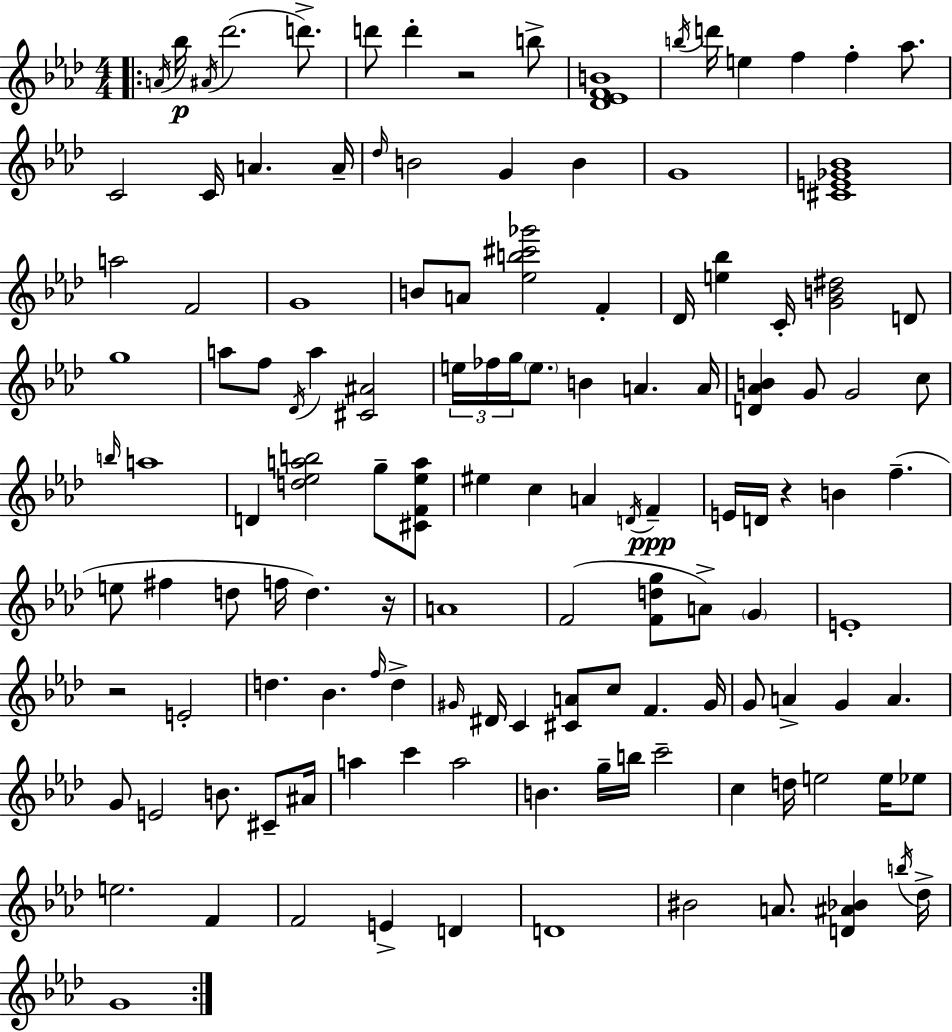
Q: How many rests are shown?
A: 4